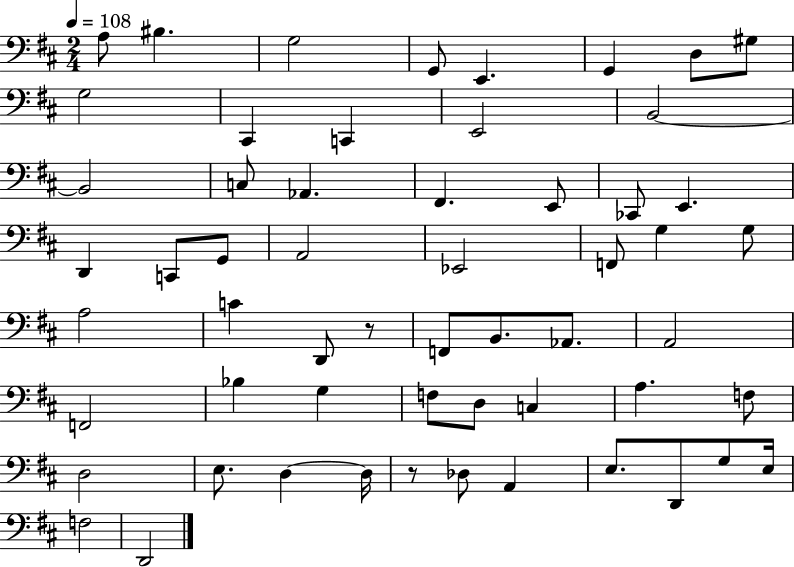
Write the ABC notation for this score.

X:1
T:
M:2/4
L:1/8
Q:1/4=108
K:D clef=bass
A, ^B,3 | G,4 | G,, E,,3 | G,,2 D, ^G, |
G,4 | C,,2 =C,,2 | E,,4 | B,,4- |
B,,4 | =C, _A,,3 | F,,3 E,, | _C,, E,,3 |
D,,2 =C,, G,, | A,,4 | _E,,4 | =F,, G,2 G, |
A,4 | =C2 D,, z | =F,, B,,3/2 _A,,3/2 | A,,4 |
=F,,4 | _B,2 G,2 | =F, D, =C,2 | A,3 =F, |
D,4 | E,3/2 D,2- D,/2 | z _D, A,,2 | E,3/2 D,, G, E,/2 |
=F,4 | D,,4 |]